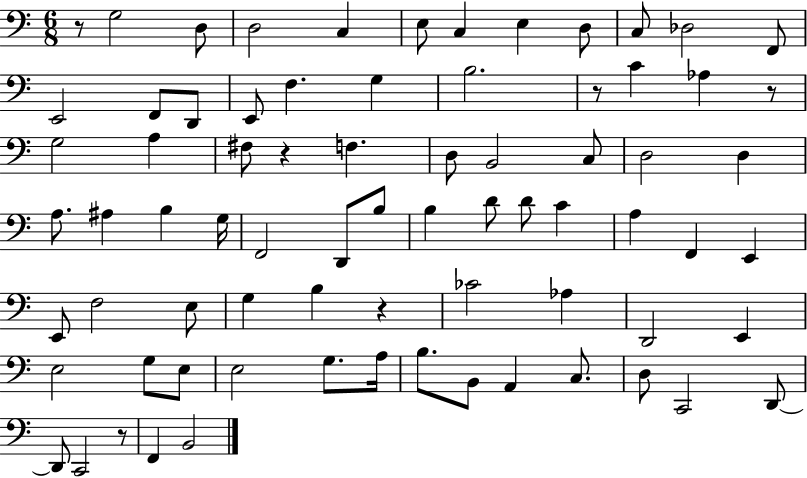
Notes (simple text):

R/e G3/h D3/e D3/h C3/q E3/e C3/q E3/q D3/e C3/e Db3/h F2/e E2/h F2/e D2/e E2/e F3/q. G3/q B3/h. R/e C4/q Ab3/q R/e G3/h A3/q F#3/e R/q F3/q. D3/e B2/h C3/e D3/h D3/q A3/e. A#3/q B3/q G3/s F2/h D2/e B3/e B3/q D4/e D4/e C4/q A3/q F2/q E2/q E2/e F3/h E3/e G3/q B3/q R/q Cb4/h Ab3/q D2/h E2/q E3/h G3/e E3/e E3/h G3/e. A3/s B3/e. B2/e A2/q C3/e. D3/e C2/h D2/e D2/e C2/h R/e F2/q B2/h